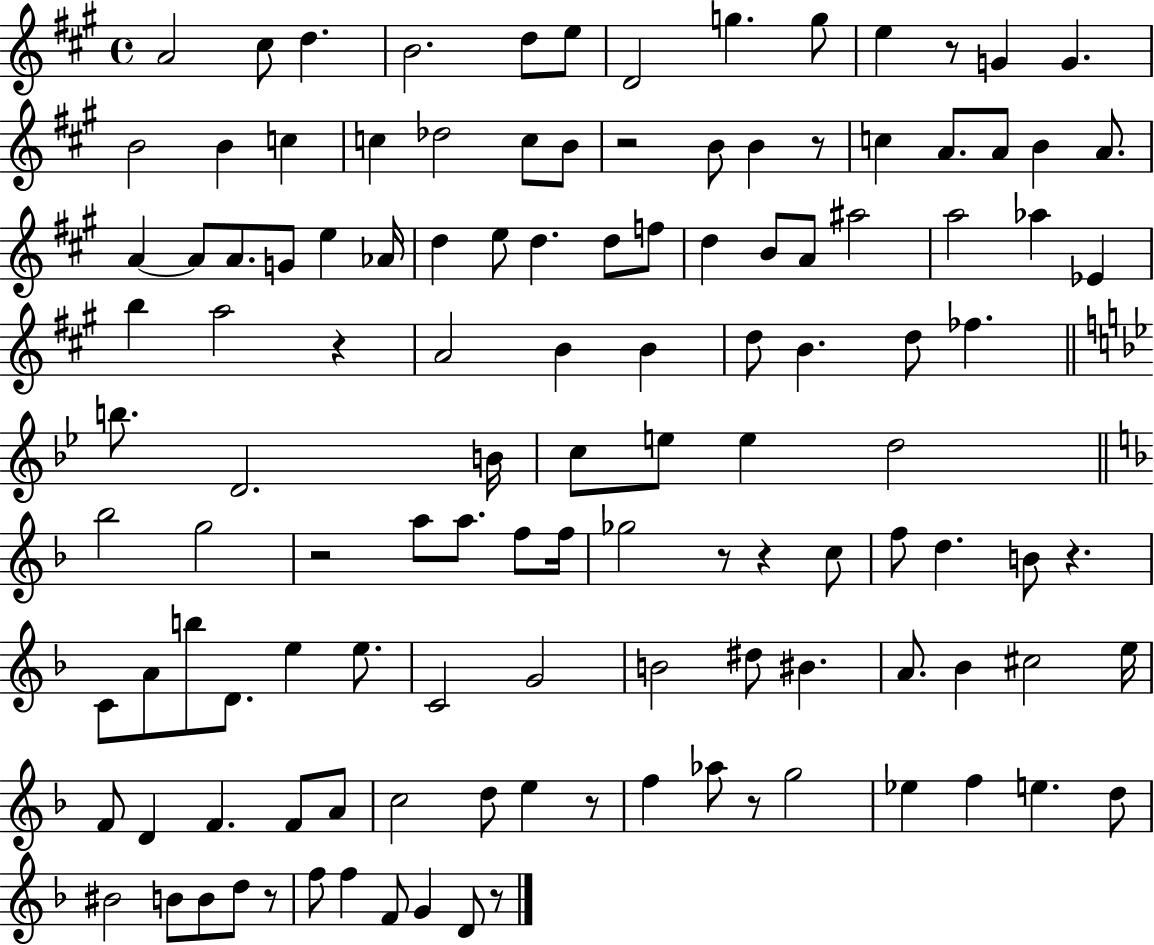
A4/h C#5/e D5/q. B4/h. D5/e E5/e D4/h G5/q. G5/e E5/q R/e G4/q G4/q. B4/h B4/q C5/q C5/q Db5/h C5/e B4/e R/h B4/e B4/q R/e C5/q A4/e. A4/e B4/q A4/e. A4/q A4/e A4/e. G4/e E5/q Ab4/s D5/q E5/e D5/q. D5/e F5/e D5/q B4/e A4/e A#5/h A5/h Ab5/q Eb4/q B5/q A5/h R/q A4/h B4/q B4/q D5/e B4/q. D5/e Fb5/q. B5/e. D4/h. B4/s C5/e E5/e E5/q D5/h Bb5/h G5/h R/h A5/e A5/e. F5/e F5/s Gb5/h R/e R/q C5/e F5/e D5/q. B4/e R/q. C4/e A4/e B5/e D4/e. E5/q E5/e. C4/h G4/h B4/h D#5/e B#4/q. A4/e. Bb4/q C#5/h E5/s F4/e D4/q F4/q. F4/e A4/e C5/h D5/e E5/q R/e F5/q Ab5/e R/e G5/h Eb5/q F5/q E5/q. D5/e B#4/h B4/e B4/e D5/e R/e F5/e F5/q F4/e G4/q D4/e R/e